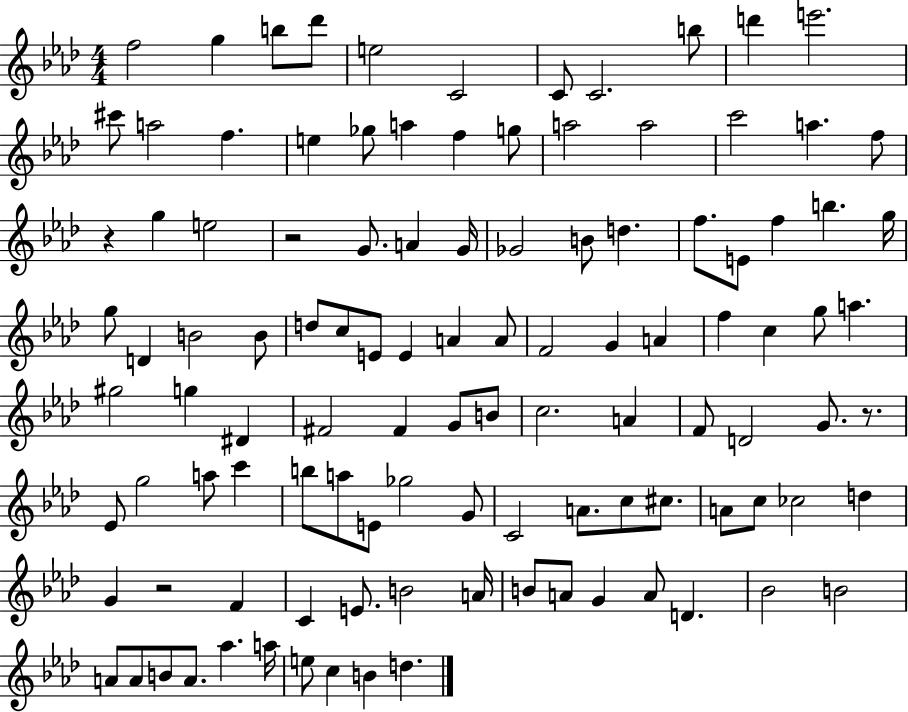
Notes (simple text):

F5/h G5/q B5/e Db6/e E5/h C4/h C4/e C4/h. B5/e D6/q E6/h. C#6/e A5/h F5/q. E5/q Gb5/e A5/q F5/q G5/e A5/h A5/h C6/h A5/q. F5/e R/q G5/q E5/h R/h G4/e. A4/q G4/s Gb4/h B4/e D5/q. F5/e. E4/e F5/q B5/q. G5/s G5/e D4/q B4/h B4/e D5/e C5/e E4/e E4/q A4/q A4/e F4/h G4/q A4/q F5/q C5/q G5/e A5/q. G#5/h G5/q D#4/q F#4/h F#4/q G4/e B4/e C5/h. A4/q F4/e D4/h G4/e. R/e. Eb4/e G5/h A5/e C6/q B5/e A5/e E4/e Gb5/h G4/e C4/h A4/e. C5/e C#5/e. A4/e C5/e Cb5/h D5/q G4/q R/h F4/q C4/q E4/e. B4/h A4/s B4/e A4/e G4/q A4/e D4/q. Bb4/h B4/h A4/e A4/e B4/e A4/e. Ab5/q. A5/s E5/e C5/q B4/q D5/q.